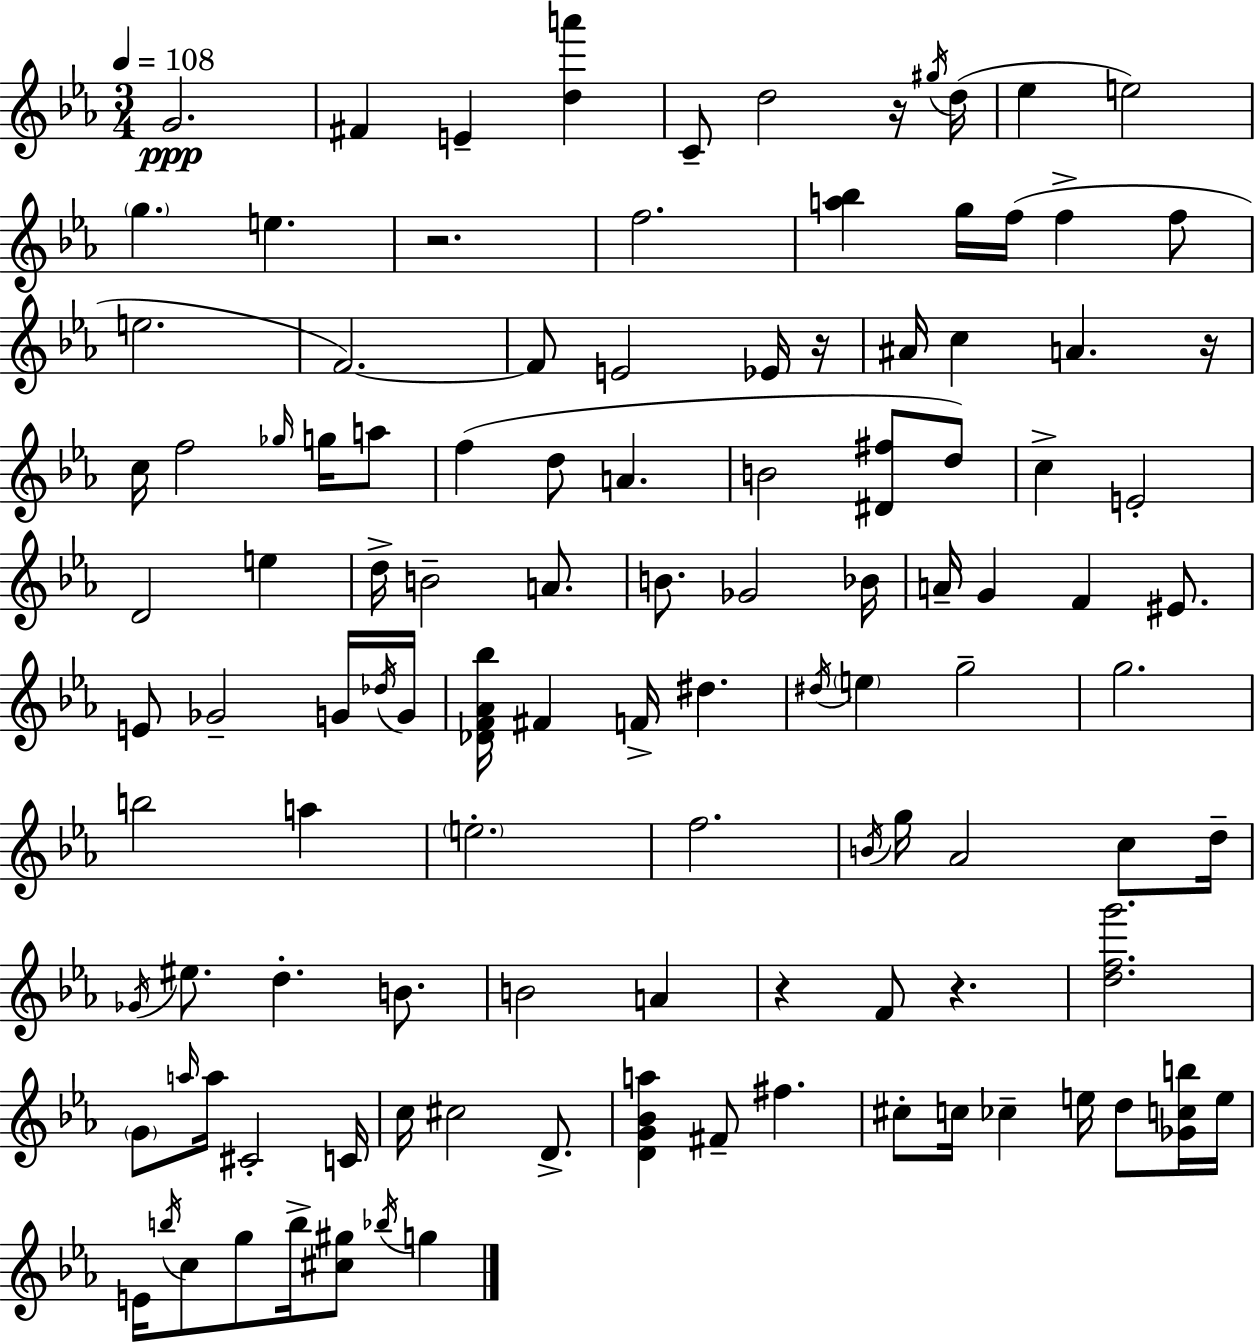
X:1
T:
M:3/4
L:1/8
Q:1/4=108
K:Eb
!ppp!G6 | ^F2 !tenuto!=E2 [d=a']2 | !tenuto!C d4 z/2 {/^g/2} (d/2 | e2 =e4) |
g3 =e3 | z6 | f6 | [=ab]2 g/2 (f/2 !accent!f2 f |
=e6 | F6-) | F =E4 _E/2 z/2 | ^A/2 c2 =A3 z/2 |
c/2 f4 {_g/2} =g/2 =a | (f2 d =A3 | =B4 [^D^f] =d) | !accent!c2 .=E4 |
D4 =e2 | !accent!d/2 !tenuto!=B4 =A3/2 | =B3/2 _G4 _B/2 | !tenuto!=A/2 G2 F2 ^E3/2 |
=E !tenuto!_G4 =G/2 {/_d/2} =G/2 | [_DFAb]/2 ^F2 !accent!=F/2 ^d3 | {/^d/2} =e2 !tenuto!g4 | g6 |
=b4 =a2 | .=e6 | f6 | {/=B/2} g/2 A4 c !tenuto!d/2 |
{/_G/2} ^e3/2 .d3 =B3/2 | =B4 =A2 | z2 F z3 | [dfg']6 |
G {=a/2} =a/2 .^C4 =C/2 | c/2 ^c4 !accent!D3/2 | [DGB=a]2 !tenuto!^F ^f3 | .^c =c/2 !tenuto!_c2 =e/2 d [_G=c=b]/2 =e/2 |
=E/2 {/=b/2} c g !accent!=b/2 [^c^g] {/_b/2} =g2 |]